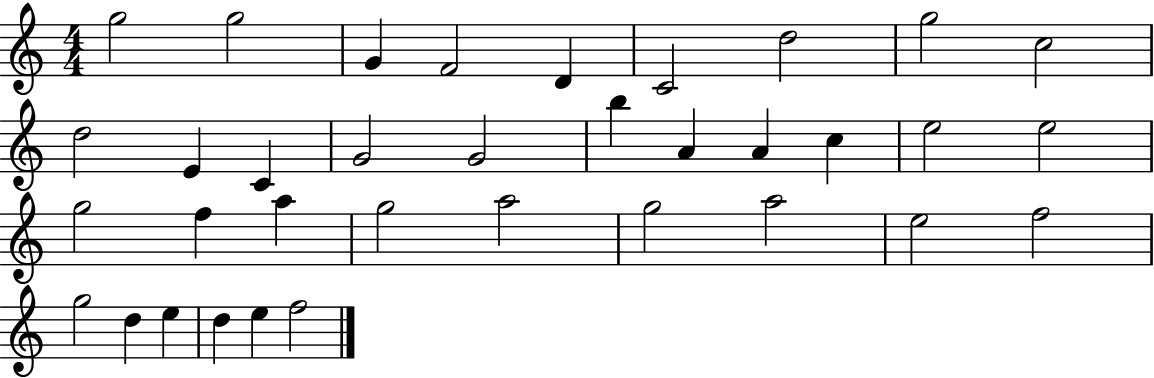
X:1
T:
M:4/4
L:1/8
K:C
g4 g4 | G2 F4 D2 | C4 d4 | g4 c4 |
d4 E2 C2 | G4 G4 | b2 A2 A2 c2 | e4 e4 |
g4 f2 a2 | g4 a4 | g4 a4 | e4 f4 |
g4 d2 e2 | d2 e2 f4 |]